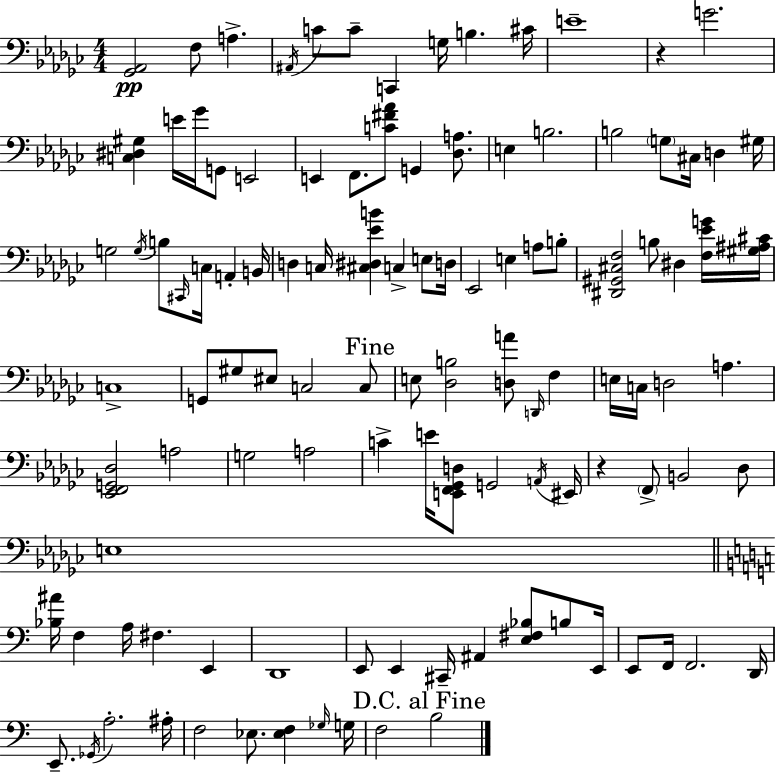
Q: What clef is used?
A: bass